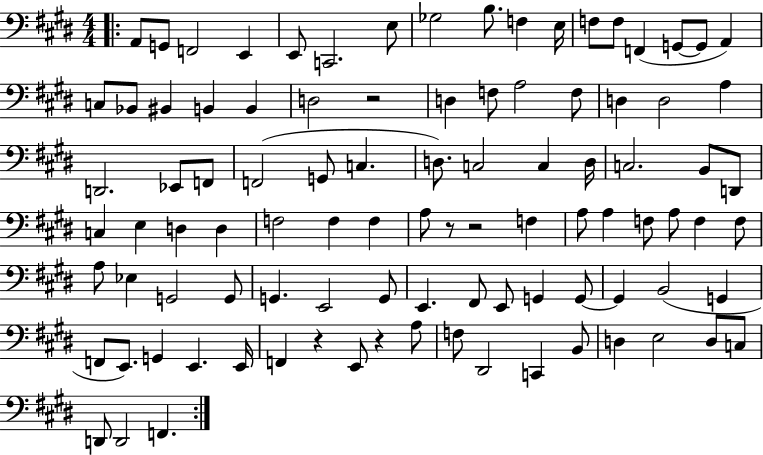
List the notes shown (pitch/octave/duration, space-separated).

A2/e G2/e F2/h E2/q E2/e C2/h. E3/e Gb3/h B3/e. F3/q E3/s F3/e F3/e F2/q G2/e G2/e A2/q C3/e Bb2/e B#2/q B2/q B2/q D3/h R/h D3/q F3/e A3/h F3/e D3/q D3/h A3/q D2/h. Eb2/e F2/e F2/h G2/e C3/q. D3/e. C3/h C3/q D3/s C3/h. B2/e D2/e C3/q E3/q D3/q D3/q F3/h F3/q F3/q A3/e R/e R/h F3/q A3/e A3/q F3/e A3/e F3/q F3/e A3/e Eb3/q G2/h G2/e G2/q. E2/h G2/e E2/q. F#2/e E2/e G2/q G2/e G2/q B2/h G2/q F2/e E2/e. G2/q E2/q. E2/s F2/q R/q E2/e R/q A3/e F3/e D#2/h C2/q B2/e D3/q E3/h D3/e C3/e D2/e D2/h F2/q.